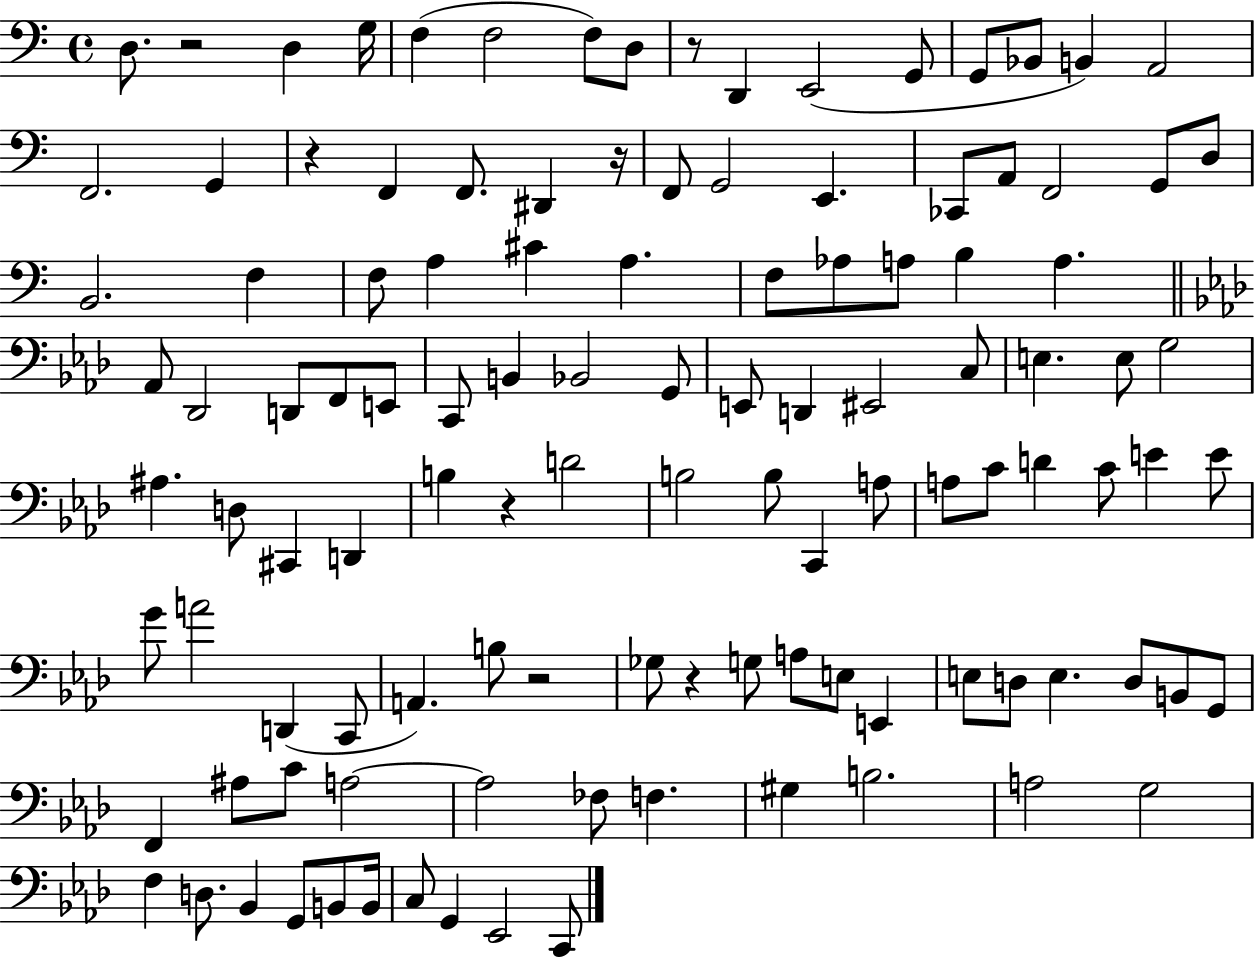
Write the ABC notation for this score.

X:1
T:
M:C
L:1/8
K:C clef=bass
D,3/2 z4 D,2 G,/2 | (F,2 F,4 F,) D, | z D,,2 (E,,4 G,, | G,, _B,, =B,,2) A,,4 |
F,,6 G,,2 | z2 F,,2 F,,3/2 ^D,,2 z/2 | F,, G,,4 E,,3 | _C,, A,, F,,4 G,, D, |
B,,6 F,2 | F, A,2 ^C2 A,3 | F, _A, =A, B,2 =A,3 ||
K:Fm clef=bass
A,, D,,4 =D,, F,, =E,, | C,, =B,,2 _B,,4 G,, | =E,, =D,,2 ^E,,4 C, | =E,3 =E, G,4 |
^A,3 =D, ^C,,2 =D,,2 | =B,2 z2 =D4 | =B,4 =B, C,,2 =A, | =A, C =D2 C =E2 =E |
G =A4 (=D,,2 C,, | =A,,3) =B, z4 | _G, z2 =G, =A, =E, =E,,2 | =E, =D, =E,3 =D, =B,, G,, |
F,,2 ^A, C =A,4- | =A,4 _F, =F,3 | ^G,2 =B,6 | =A,4 G,4 |
F,2 =D,3/2 B,,2 G,, =B,, =B,,/2 | C, G,,2 E,,4 C,, |]